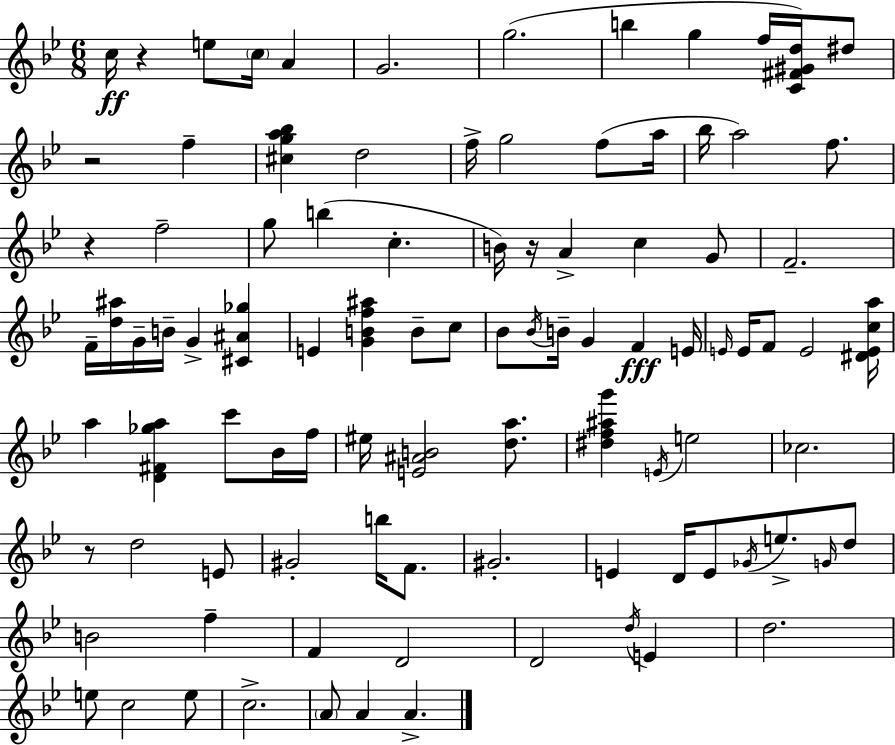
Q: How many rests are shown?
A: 5